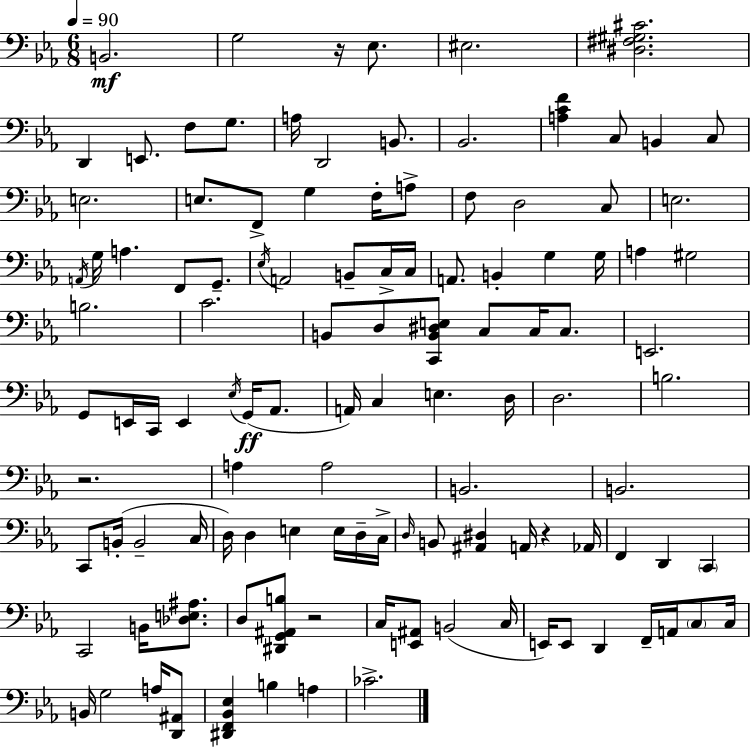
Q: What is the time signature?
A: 6/8